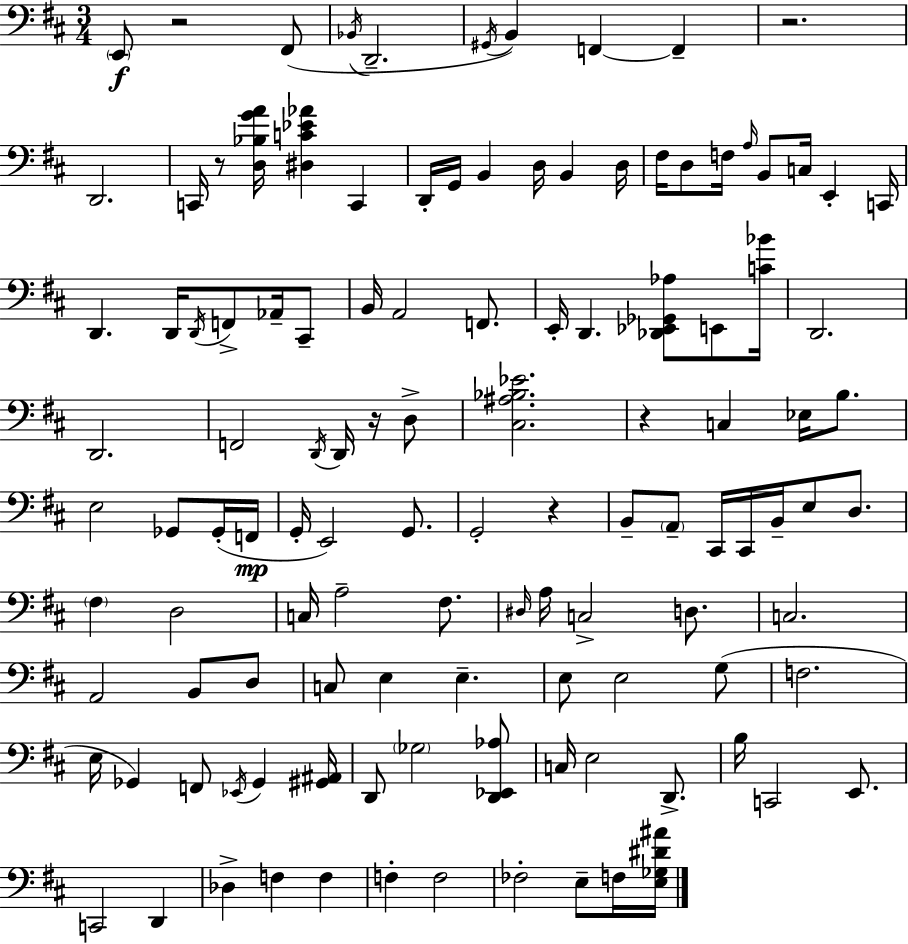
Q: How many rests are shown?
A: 6